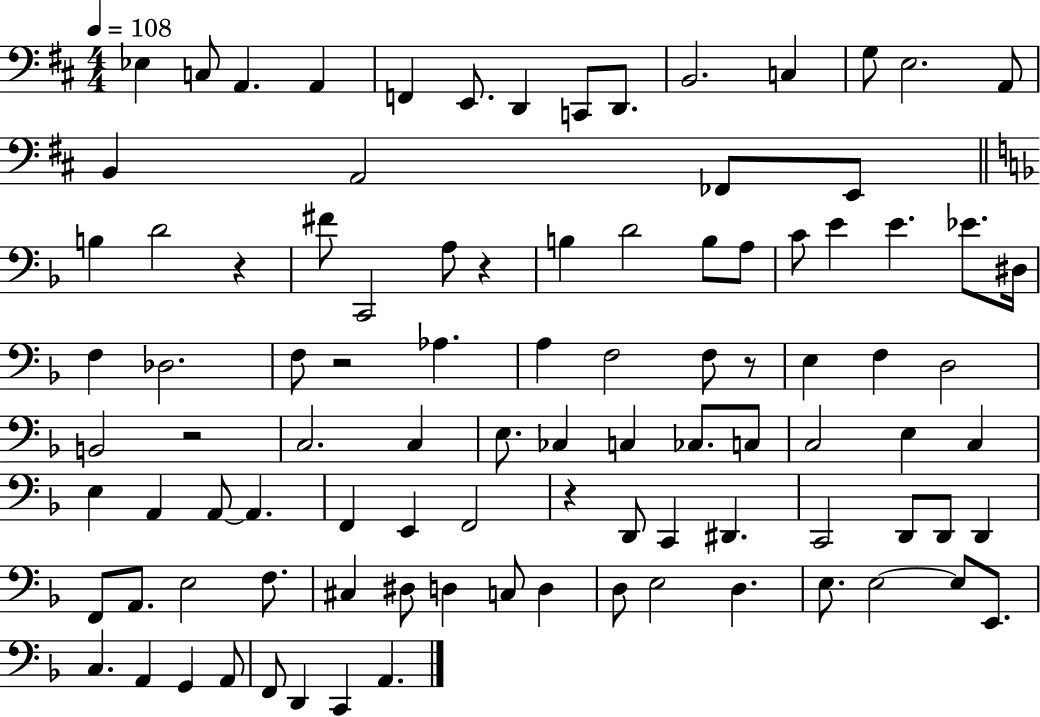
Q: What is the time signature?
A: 4/4